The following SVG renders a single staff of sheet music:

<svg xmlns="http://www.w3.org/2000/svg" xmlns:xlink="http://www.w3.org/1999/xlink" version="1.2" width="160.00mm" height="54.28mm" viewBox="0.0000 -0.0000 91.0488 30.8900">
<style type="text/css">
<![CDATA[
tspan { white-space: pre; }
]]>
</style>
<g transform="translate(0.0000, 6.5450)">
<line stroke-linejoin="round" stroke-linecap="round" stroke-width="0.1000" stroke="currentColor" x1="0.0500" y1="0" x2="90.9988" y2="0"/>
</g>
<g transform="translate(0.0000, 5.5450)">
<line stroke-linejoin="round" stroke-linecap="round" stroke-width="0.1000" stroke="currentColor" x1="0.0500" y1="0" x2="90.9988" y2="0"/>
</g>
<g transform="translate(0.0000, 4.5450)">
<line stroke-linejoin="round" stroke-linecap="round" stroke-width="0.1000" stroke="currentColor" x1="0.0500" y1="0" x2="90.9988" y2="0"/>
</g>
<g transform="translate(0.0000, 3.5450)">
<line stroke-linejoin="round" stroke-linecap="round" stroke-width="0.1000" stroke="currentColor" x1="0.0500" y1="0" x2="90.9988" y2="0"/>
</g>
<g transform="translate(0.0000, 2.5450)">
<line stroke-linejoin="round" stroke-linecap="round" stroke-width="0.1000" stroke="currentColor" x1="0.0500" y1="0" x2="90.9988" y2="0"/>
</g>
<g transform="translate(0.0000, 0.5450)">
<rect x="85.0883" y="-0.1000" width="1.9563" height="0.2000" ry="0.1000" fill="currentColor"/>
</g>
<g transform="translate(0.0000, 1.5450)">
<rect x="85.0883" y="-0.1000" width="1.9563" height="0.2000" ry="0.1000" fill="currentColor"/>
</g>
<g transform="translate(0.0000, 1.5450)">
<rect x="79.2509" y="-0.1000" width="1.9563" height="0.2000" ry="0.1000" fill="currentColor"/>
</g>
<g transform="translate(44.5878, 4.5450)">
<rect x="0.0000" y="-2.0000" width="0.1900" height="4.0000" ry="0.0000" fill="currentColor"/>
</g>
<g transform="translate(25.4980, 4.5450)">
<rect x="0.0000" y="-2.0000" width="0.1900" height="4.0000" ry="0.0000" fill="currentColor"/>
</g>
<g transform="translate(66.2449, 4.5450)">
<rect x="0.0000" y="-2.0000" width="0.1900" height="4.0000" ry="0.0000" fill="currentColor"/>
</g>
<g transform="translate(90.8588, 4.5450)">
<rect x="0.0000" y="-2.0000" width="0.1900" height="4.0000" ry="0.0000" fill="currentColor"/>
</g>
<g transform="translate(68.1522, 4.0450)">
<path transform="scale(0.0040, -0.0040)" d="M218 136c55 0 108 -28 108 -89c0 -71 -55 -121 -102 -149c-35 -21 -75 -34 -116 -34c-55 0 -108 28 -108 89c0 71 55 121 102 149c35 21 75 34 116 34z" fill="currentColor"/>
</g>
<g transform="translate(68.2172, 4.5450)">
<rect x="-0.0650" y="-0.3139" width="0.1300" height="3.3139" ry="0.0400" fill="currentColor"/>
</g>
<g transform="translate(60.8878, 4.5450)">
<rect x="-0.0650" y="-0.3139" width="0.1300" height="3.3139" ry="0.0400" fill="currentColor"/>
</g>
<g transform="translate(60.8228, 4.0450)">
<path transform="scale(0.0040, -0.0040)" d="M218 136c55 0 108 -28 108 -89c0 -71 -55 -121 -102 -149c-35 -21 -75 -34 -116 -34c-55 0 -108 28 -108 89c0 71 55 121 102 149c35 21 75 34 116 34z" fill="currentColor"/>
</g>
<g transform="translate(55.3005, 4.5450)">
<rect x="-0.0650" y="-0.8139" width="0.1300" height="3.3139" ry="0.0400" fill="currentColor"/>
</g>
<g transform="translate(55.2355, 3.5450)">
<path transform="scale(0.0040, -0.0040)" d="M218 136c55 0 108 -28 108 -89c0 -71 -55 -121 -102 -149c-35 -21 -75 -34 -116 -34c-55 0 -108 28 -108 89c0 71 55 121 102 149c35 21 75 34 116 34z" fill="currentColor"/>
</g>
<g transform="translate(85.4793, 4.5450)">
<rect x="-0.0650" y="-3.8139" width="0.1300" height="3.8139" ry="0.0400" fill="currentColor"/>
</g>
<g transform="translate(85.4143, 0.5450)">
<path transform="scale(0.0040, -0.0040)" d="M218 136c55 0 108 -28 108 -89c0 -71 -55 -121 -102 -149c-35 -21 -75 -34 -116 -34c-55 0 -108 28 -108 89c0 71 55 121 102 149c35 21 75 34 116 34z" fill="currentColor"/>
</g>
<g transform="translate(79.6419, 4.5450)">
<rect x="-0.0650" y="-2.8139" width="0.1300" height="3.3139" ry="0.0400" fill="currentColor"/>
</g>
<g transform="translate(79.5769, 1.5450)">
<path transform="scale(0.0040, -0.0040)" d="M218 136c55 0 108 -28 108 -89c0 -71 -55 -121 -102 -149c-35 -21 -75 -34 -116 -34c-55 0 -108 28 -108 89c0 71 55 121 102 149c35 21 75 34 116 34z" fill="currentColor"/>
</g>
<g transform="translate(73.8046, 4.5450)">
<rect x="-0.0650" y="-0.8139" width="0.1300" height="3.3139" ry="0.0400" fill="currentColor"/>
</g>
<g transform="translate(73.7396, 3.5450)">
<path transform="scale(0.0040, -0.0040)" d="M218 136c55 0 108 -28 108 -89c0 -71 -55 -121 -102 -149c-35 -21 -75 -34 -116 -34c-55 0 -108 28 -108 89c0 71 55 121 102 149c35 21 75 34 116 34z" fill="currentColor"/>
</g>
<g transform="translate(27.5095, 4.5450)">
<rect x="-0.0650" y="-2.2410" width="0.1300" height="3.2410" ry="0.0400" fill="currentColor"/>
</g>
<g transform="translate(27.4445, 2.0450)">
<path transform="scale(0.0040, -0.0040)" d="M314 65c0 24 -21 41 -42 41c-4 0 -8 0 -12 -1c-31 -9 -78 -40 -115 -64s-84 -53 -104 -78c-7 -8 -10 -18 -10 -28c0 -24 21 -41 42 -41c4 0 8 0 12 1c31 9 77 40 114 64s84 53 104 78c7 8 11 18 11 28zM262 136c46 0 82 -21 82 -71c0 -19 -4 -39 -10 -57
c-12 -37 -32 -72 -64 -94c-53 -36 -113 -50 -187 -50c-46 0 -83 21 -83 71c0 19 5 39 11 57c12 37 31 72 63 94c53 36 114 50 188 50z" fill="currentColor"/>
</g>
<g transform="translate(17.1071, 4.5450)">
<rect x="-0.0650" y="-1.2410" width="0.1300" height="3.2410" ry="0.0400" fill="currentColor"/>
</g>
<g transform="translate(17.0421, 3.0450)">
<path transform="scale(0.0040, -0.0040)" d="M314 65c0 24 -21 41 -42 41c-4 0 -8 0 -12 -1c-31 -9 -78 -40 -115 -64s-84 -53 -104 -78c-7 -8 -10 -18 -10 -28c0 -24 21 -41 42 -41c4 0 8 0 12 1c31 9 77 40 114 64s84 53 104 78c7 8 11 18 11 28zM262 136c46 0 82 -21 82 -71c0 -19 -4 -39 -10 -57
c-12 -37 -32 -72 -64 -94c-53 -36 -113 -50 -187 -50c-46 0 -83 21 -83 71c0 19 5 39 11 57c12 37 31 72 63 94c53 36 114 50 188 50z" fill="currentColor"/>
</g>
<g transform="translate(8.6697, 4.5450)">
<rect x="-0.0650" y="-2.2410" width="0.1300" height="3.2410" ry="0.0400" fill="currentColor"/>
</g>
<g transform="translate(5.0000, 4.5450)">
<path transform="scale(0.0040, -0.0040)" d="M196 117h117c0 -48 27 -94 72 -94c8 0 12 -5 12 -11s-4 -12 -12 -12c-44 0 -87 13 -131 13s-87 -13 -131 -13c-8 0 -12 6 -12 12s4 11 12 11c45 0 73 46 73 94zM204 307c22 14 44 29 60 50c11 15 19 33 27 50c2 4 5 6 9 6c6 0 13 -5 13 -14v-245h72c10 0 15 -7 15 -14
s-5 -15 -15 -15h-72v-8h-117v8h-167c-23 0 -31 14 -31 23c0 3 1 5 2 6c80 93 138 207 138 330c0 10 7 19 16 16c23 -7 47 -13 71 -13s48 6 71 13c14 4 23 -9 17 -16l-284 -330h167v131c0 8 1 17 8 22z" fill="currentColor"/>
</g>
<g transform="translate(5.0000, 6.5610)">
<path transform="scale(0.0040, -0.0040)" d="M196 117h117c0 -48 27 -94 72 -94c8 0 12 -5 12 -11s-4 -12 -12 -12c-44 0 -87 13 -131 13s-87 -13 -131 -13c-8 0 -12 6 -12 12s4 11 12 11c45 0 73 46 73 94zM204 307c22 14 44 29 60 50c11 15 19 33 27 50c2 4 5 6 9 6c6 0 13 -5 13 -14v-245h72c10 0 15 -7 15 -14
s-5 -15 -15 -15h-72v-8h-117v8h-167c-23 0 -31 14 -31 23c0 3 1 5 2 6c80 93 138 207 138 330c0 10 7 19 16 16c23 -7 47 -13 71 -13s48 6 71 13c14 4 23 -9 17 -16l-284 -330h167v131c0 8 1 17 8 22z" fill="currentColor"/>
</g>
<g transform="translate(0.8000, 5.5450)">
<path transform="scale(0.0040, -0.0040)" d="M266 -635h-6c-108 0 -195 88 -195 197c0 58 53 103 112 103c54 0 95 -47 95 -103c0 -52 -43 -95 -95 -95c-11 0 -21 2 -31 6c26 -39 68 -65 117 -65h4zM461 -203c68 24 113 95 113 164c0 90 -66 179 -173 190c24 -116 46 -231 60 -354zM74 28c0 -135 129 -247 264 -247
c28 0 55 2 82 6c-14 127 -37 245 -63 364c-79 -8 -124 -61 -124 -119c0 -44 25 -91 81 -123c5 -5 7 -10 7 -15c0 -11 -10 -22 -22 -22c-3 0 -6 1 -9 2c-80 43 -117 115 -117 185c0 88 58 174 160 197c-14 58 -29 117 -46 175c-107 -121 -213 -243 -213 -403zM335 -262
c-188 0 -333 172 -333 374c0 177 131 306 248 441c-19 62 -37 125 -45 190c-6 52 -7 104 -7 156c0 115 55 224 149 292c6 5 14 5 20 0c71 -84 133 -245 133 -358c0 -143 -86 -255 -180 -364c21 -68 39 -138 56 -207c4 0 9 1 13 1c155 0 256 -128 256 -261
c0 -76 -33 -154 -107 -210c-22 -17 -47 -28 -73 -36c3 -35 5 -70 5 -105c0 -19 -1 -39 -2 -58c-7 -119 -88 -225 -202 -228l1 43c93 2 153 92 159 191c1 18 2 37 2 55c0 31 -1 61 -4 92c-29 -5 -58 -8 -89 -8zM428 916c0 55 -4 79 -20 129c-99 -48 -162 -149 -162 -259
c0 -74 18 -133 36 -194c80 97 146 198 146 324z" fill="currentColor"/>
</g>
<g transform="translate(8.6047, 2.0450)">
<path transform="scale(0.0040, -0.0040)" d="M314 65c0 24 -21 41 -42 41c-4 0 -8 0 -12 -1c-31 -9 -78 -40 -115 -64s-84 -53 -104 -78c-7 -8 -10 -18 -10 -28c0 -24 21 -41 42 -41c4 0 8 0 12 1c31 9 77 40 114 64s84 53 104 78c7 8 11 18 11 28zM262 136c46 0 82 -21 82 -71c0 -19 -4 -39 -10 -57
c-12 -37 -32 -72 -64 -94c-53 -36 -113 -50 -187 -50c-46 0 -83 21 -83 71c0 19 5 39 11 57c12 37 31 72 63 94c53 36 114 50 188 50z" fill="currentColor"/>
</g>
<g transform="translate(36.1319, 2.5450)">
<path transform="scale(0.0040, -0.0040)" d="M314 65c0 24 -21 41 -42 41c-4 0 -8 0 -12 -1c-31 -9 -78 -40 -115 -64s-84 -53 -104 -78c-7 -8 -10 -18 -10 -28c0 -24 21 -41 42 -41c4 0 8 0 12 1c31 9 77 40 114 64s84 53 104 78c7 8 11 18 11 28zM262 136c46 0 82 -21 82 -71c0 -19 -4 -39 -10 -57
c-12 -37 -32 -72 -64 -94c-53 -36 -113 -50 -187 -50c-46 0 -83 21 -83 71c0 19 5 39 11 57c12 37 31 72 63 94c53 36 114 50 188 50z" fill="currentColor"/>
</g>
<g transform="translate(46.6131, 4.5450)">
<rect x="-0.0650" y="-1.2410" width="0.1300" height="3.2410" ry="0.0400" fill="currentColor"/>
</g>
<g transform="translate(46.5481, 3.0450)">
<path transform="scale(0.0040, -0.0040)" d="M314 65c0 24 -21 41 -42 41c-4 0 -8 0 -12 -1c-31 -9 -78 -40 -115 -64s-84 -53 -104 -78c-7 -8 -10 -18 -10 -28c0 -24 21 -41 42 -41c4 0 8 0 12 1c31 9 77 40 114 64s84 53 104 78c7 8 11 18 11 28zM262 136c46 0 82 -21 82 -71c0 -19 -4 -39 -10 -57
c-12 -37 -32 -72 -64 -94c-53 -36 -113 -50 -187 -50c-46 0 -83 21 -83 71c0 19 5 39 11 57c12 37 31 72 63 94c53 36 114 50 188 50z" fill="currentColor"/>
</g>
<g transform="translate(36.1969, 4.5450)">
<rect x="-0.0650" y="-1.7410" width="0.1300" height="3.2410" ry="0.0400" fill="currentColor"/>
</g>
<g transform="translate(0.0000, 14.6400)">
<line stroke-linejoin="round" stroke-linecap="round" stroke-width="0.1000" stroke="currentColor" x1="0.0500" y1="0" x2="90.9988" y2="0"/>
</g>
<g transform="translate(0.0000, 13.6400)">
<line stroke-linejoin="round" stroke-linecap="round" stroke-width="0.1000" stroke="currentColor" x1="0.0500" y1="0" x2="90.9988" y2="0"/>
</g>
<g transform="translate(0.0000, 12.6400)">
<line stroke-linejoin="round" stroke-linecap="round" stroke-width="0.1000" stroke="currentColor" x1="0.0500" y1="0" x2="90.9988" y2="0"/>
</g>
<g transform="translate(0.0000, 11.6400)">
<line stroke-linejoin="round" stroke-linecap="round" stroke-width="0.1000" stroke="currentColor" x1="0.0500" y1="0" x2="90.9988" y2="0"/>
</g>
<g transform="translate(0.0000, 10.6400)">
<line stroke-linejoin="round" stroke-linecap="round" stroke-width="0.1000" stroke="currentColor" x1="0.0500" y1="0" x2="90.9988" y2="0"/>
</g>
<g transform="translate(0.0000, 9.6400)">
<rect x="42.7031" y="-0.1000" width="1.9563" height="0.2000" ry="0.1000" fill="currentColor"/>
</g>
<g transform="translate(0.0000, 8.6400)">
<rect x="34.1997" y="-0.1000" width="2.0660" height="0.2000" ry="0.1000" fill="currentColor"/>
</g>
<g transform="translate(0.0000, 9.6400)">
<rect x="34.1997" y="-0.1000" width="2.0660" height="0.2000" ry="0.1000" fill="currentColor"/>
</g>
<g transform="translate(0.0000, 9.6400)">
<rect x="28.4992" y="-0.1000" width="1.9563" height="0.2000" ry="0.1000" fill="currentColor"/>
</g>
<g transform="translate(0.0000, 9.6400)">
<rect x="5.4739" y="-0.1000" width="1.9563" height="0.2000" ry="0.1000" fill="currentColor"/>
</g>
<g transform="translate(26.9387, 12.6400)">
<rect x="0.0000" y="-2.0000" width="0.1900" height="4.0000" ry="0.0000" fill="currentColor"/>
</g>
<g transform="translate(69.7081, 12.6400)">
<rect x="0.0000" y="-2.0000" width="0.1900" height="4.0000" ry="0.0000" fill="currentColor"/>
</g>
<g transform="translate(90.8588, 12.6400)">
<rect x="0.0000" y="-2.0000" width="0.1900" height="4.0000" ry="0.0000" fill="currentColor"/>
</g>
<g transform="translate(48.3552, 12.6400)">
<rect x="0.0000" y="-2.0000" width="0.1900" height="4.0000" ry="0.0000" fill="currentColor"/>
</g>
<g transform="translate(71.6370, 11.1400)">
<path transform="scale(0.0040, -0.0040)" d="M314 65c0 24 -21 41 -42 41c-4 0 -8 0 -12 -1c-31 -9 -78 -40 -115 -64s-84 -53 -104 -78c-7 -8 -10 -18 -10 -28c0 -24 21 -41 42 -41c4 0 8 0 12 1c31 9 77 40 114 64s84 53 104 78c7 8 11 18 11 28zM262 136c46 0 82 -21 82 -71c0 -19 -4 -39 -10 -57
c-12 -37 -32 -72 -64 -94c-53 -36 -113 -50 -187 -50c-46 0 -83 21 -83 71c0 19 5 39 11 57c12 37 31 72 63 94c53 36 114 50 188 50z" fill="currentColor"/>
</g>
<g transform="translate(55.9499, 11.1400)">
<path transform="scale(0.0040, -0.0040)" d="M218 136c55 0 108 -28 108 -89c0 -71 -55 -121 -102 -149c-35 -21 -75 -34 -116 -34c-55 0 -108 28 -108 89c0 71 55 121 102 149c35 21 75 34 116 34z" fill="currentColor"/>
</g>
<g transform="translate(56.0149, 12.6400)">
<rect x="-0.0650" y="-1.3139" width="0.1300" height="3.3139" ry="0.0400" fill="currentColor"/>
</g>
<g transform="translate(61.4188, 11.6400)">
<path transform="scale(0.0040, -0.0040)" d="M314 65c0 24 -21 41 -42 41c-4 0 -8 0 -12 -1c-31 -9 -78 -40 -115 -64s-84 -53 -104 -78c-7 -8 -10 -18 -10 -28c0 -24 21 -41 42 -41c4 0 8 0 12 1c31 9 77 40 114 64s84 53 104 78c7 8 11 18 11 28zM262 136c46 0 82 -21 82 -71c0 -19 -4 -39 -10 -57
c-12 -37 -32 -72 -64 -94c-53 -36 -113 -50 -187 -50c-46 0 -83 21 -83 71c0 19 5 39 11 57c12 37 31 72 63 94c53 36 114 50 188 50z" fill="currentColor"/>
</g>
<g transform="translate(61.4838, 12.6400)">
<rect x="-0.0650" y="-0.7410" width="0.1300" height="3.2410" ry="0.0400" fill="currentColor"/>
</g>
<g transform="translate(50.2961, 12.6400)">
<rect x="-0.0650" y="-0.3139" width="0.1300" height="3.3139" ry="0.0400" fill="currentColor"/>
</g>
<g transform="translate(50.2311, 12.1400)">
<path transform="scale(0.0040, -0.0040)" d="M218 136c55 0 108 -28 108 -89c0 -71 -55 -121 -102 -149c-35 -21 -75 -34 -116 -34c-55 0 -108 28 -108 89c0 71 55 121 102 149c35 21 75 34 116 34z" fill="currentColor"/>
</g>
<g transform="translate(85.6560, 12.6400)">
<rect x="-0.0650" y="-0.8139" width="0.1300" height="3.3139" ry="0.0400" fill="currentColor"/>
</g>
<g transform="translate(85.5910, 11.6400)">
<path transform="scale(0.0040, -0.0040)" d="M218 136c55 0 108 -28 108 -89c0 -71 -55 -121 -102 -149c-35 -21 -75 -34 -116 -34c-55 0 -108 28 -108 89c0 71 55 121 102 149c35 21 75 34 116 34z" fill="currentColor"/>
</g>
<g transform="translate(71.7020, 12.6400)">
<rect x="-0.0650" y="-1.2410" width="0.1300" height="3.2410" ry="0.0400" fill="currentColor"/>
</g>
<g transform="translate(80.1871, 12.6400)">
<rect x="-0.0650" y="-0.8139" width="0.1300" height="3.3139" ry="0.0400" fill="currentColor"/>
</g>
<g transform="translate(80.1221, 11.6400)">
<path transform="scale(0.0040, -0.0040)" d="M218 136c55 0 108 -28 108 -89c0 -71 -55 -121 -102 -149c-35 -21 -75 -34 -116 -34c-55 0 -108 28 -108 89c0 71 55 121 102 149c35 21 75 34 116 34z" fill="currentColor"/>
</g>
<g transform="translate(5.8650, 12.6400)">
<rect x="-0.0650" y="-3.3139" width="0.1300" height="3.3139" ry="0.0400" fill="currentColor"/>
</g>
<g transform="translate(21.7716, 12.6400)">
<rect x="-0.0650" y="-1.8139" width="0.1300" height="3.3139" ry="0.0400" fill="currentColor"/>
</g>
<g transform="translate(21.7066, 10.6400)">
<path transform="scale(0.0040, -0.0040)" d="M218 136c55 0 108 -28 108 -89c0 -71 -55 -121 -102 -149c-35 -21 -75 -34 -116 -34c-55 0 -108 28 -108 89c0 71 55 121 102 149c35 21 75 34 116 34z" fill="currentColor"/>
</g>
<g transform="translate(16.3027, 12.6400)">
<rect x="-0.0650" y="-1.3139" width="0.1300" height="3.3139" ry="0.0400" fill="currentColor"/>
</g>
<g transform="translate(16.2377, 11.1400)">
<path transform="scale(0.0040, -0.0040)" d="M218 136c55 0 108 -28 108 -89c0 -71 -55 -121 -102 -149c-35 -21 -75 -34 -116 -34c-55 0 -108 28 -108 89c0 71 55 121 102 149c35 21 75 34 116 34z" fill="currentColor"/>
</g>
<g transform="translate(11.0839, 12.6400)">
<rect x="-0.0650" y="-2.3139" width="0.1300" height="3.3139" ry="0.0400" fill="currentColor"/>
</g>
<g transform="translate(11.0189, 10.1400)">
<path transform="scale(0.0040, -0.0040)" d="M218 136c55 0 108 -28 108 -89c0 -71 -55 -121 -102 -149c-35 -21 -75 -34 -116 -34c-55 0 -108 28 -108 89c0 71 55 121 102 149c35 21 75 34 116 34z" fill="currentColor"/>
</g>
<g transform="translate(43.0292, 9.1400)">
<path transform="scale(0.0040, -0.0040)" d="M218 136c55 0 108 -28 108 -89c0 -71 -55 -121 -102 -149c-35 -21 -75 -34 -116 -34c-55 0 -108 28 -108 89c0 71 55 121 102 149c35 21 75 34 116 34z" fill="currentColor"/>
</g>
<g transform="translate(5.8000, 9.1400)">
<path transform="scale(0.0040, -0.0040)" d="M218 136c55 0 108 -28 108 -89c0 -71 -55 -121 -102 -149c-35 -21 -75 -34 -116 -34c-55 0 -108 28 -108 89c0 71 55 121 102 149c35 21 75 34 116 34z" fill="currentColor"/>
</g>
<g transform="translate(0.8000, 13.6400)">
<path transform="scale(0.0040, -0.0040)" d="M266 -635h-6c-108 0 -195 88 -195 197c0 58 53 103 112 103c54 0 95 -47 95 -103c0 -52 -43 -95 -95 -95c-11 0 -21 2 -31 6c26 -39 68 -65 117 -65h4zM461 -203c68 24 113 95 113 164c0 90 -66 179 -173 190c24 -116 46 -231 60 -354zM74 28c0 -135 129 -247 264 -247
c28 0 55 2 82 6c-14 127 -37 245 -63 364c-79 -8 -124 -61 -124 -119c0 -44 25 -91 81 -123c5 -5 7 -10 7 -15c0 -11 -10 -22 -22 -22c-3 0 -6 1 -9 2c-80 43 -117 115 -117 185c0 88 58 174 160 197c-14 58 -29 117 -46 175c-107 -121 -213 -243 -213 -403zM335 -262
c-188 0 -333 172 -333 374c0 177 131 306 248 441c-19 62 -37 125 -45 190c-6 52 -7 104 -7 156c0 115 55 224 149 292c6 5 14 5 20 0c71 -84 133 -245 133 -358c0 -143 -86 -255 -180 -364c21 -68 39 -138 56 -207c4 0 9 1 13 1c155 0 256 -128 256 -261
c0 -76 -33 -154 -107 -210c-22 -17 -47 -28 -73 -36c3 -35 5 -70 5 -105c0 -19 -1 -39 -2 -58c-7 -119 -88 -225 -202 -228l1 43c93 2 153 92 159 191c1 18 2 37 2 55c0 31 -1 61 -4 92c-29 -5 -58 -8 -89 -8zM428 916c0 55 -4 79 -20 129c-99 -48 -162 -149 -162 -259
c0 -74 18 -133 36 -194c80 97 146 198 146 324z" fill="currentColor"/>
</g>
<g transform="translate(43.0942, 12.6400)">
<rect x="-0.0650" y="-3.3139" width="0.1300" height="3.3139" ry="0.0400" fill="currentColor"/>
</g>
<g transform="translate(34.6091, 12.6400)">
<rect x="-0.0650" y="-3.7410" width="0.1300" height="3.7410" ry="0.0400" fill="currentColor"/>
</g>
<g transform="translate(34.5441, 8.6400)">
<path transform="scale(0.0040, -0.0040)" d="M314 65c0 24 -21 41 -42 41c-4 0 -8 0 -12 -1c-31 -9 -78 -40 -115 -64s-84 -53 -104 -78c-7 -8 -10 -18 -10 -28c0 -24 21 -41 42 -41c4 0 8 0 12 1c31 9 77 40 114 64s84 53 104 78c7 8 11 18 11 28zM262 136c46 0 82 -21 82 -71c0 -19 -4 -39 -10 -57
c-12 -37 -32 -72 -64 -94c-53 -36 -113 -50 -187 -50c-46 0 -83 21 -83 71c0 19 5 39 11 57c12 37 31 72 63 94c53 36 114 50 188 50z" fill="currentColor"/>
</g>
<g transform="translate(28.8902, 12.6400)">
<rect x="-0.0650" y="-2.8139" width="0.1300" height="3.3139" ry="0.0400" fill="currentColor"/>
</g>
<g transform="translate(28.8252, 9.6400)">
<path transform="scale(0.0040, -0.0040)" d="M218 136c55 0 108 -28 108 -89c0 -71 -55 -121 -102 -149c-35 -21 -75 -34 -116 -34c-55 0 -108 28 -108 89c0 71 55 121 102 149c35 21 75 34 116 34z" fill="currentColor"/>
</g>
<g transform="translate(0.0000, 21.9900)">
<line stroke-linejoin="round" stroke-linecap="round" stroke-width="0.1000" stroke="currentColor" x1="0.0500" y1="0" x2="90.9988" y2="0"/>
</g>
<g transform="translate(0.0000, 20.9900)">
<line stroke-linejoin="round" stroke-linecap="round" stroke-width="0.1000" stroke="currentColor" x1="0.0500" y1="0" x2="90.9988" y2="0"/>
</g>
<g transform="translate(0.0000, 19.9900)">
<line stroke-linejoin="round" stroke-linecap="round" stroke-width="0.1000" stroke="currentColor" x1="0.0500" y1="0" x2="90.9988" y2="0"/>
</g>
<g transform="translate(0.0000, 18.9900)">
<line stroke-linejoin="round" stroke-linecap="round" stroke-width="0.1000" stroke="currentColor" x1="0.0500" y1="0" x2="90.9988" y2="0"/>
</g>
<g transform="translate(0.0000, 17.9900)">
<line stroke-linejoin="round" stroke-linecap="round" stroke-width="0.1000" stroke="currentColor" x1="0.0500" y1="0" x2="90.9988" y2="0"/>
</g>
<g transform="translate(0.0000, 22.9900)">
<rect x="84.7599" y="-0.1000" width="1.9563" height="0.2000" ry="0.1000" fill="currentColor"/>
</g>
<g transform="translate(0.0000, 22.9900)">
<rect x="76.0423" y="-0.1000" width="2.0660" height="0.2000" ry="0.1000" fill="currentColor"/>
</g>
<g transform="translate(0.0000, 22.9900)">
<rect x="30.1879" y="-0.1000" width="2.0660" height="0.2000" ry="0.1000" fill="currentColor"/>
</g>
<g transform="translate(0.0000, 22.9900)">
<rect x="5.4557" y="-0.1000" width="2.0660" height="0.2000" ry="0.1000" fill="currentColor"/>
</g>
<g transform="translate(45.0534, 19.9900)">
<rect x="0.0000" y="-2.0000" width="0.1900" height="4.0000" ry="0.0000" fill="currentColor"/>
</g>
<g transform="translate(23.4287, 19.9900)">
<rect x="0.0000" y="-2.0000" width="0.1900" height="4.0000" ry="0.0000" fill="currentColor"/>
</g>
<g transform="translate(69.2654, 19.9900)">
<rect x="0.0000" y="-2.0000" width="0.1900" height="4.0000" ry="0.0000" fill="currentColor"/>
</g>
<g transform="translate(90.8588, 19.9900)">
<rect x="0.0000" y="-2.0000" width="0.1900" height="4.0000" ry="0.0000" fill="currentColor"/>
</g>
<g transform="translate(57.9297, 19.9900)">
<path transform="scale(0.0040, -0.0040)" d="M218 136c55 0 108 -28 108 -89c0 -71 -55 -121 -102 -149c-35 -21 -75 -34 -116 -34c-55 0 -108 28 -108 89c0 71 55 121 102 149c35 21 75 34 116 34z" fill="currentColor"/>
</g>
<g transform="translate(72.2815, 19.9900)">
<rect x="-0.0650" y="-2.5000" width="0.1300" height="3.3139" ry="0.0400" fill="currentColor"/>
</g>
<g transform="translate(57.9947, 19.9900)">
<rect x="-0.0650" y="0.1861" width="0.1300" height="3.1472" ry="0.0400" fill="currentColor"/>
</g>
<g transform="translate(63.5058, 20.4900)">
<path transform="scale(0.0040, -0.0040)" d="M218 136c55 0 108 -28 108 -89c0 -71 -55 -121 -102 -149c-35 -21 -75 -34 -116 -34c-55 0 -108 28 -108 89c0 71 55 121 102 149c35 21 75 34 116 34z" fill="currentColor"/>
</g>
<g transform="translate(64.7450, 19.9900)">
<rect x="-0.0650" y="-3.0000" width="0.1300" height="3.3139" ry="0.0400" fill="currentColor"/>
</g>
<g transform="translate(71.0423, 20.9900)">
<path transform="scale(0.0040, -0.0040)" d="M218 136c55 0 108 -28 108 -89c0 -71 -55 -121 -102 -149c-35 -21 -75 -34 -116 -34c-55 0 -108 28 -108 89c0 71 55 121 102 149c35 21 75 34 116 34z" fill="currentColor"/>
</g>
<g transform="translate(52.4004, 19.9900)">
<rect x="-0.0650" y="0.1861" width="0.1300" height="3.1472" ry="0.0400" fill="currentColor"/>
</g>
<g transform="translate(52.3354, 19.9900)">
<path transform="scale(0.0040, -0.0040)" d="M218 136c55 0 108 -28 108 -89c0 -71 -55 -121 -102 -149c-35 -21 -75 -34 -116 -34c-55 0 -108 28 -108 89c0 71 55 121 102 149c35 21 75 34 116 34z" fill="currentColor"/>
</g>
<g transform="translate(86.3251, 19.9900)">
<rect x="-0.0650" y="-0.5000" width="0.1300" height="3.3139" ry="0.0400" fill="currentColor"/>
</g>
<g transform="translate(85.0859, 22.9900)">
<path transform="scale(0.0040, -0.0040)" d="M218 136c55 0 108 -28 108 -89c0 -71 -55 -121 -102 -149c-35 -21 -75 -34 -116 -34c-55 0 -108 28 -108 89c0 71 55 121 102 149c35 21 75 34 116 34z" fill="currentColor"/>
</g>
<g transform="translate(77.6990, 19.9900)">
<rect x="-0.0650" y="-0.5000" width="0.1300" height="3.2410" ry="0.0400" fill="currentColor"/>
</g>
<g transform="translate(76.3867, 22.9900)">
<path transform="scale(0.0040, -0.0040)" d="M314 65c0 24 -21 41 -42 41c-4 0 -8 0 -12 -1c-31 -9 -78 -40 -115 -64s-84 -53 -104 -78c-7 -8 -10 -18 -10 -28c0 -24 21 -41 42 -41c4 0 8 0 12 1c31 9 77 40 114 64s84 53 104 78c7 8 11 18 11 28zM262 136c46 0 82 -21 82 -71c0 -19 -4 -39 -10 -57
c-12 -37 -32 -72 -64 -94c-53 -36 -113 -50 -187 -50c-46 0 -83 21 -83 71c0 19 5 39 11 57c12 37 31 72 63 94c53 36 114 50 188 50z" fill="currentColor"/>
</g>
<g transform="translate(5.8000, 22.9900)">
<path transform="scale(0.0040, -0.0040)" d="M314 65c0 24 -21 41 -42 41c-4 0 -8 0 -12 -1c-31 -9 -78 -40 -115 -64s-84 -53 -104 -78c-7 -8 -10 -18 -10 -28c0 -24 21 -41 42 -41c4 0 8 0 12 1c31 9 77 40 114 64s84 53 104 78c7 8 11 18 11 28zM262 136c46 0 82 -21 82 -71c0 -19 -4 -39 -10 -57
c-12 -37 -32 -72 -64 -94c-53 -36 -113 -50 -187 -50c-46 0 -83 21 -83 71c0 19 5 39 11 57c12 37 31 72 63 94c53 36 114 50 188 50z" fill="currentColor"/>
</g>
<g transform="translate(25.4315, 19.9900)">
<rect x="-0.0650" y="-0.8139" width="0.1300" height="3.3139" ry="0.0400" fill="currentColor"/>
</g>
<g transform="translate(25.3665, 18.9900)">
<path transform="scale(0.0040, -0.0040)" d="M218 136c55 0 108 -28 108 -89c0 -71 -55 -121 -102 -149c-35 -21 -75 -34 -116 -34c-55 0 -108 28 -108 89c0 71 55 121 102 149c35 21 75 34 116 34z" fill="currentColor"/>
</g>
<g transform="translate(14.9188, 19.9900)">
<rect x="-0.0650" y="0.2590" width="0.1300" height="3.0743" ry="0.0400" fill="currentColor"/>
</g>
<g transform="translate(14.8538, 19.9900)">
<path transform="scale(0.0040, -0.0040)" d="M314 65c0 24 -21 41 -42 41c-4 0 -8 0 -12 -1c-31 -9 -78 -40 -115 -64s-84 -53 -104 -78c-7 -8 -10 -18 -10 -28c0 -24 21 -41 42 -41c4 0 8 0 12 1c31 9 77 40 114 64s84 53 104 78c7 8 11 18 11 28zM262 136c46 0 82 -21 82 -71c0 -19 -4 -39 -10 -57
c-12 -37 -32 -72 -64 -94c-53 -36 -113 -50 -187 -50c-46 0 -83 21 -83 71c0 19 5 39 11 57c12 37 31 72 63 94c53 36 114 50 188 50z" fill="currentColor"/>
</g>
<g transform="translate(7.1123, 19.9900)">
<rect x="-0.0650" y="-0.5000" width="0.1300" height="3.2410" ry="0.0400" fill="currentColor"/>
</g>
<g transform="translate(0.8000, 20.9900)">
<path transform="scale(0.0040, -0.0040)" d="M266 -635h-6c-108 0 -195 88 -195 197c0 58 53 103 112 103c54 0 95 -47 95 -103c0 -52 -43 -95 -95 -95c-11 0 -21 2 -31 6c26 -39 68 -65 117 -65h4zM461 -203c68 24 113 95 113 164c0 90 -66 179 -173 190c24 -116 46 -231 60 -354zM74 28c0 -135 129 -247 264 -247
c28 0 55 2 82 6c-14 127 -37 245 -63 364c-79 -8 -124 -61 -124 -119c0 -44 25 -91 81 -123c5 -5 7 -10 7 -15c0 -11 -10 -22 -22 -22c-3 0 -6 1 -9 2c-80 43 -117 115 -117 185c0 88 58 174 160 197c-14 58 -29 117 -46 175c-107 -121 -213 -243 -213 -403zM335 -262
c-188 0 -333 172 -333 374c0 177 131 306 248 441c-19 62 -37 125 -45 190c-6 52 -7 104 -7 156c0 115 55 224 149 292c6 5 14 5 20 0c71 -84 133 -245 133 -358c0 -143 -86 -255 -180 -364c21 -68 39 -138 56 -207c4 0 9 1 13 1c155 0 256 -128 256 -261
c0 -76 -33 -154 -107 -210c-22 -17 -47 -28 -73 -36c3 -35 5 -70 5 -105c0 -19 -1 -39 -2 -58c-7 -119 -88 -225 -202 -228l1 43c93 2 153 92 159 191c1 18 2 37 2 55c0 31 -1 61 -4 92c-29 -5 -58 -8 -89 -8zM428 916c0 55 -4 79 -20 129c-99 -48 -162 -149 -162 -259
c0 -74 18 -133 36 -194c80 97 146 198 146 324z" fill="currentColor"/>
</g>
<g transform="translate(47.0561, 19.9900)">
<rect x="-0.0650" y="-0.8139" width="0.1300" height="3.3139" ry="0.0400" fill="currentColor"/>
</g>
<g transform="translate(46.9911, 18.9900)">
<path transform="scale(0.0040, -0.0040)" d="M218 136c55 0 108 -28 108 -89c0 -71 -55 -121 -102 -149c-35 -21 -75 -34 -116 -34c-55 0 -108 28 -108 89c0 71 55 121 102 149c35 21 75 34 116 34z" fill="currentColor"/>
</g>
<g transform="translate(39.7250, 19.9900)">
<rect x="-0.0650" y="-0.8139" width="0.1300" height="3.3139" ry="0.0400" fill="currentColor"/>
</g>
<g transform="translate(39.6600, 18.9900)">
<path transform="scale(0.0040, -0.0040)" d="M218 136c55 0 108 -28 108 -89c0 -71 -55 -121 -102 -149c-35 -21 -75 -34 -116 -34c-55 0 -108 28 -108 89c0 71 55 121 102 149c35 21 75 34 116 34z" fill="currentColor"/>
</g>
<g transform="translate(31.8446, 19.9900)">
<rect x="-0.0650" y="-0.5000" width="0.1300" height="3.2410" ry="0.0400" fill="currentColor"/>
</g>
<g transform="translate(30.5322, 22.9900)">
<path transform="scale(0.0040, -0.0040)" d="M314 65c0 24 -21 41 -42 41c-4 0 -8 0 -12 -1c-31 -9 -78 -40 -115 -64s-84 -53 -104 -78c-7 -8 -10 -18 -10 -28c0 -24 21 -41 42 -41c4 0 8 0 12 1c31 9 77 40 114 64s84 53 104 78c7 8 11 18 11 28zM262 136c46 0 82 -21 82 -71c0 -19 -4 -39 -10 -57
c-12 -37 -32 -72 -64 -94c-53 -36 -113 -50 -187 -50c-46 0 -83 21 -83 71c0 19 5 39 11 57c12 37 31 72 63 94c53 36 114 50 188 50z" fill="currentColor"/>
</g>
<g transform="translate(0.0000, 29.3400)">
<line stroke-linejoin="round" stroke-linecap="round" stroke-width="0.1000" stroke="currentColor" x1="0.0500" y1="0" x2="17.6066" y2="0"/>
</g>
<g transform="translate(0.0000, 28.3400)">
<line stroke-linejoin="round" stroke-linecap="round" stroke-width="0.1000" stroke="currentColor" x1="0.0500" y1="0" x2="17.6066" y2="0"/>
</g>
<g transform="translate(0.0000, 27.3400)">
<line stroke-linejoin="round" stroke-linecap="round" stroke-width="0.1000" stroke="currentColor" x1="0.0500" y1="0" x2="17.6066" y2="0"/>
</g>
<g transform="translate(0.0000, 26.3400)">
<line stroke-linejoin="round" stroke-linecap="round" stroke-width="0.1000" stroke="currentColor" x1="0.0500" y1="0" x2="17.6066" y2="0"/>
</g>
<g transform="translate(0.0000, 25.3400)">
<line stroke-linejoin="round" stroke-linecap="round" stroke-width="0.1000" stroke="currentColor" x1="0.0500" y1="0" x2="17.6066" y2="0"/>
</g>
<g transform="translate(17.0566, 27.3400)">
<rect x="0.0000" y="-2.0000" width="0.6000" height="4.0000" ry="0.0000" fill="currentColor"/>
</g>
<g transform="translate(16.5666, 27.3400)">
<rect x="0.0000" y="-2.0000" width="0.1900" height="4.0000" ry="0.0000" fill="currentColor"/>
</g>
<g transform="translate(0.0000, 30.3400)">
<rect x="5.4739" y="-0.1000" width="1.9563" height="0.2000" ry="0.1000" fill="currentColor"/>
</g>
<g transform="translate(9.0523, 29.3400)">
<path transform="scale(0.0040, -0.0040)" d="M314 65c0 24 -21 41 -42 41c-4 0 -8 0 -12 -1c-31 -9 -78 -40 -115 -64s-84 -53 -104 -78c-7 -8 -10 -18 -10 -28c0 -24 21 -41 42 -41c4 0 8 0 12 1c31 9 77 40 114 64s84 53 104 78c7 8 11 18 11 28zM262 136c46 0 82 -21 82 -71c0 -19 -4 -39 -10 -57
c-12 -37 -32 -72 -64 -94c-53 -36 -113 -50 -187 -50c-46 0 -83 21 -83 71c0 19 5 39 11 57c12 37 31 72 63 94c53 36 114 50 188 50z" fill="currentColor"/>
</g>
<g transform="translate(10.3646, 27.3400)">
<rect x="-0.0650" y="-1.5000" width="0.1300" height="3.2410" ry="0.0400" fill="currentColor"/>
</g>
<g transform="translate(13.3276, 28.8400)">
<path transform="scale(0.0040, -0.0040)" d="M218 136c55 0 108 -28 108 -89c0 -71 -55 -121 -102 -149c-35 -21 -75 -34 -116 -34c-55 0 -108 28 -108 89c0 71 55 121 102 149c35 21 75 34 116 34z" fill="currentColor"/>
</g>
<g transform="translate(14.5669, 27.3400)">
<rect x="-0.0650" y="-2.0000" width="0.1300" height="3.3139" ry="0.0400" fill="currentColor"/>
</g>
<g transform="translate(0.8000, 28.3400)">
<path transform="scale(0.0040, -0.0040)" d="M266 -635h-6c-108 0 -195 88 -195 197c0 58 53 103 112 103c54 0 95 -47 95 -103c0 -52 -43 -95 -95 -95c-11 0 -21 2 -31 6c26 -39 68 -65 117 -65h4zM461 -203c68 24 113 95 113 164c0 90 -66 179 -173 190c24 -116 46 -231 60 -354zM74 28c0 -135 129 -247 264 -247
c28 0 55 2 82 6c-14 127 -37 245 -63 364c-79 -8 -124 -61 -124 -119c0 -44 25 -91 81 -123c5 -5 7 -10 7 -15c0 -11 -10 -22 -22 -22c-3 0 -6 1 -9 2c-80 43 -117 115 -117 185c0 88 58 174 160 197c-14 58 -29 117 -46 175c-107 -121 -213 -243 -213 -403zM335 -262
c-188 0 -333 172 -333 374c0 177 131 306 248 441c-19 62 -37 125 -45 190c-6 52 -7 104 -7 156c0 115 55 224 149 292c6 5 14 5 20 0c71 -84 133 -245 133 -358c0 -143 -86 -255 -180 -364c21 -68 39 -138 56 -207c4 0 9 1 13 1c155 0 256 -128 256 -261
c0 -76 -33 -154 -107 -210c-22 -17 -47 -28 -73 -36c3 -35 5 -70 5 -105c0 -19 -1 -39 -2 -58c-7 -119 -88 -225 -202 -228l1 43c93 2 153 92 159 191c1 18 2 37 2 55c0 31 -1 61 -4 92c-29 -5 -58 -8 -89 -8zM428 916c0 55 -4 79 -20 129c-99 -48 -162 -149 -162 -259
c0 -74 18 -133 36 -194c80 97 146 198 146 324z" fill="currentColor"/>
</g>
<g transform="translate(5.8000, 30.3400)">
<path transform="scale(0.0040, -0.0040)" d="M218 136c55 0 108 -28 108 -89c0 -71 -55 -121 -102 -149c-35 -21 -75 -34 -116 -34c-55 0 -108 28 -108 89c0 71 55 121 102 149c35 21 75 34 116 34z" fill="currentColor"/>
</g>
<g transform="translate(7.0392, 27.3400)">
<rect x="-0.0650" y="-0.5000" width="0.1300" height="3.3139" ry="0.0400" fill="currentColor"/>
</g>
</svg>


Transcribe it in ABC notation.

X:1
T:
M:4/4
L:1/8
K:C
g4 e4 | g4 f4 | e4 d2 c2 | c2 d2 a2 c'2 |
b2 g2 e2 f2 | a2 c'4 b2 | c2 e2 d4 | e4 d2 d2 |
C4 B4 | d2 C4 d2 | d2 B2 B2 A2 | G2 C4 C2 |
C2 E4 F2 |]